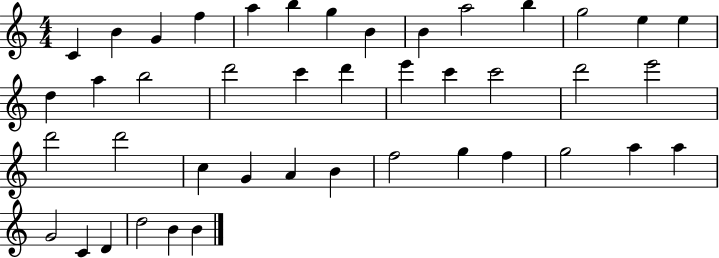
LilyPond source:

{
  \clef treble
  \numericTimeSignature
  \time 4/4
  \key c \major
  c'4 b'4 g'4 f''4 | a''4 b''4 g''4 b'4 | b'4 a''2 b''4 | g''2 e''4 e''4 | \break d''4 a''4 b''2 | d'''2 c'''4 d'''4 | e'''4 c'''4 c'''2 | d'''2 e'''2 | \break d'''2 d'''2 | c''4 g'4 a'4 b'4 | f''2 g''4 f''4 | g''2 a''4 a''4 | \break g'2 c'4 d'4 | d''2 b'4 b'4 | \bar "|."
}